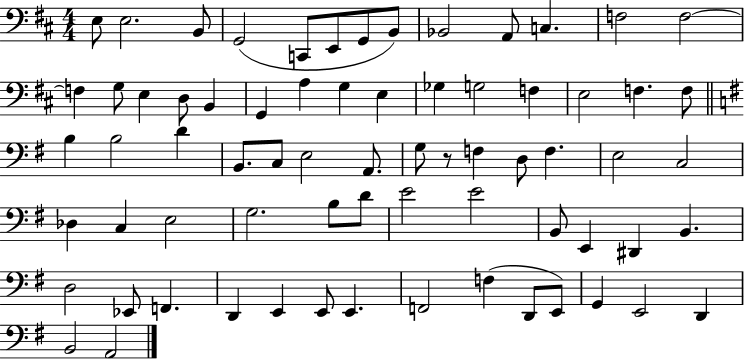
{
  \clef bass
  \numericTimeSignature
  \time 4/4
  \key d \major
  e8 e2. b,8 | g,2( c,8 e,8 g,8 b,8) | bes,2 a,8 c4. | f2 f2~ | \break f4 g8 e4 d8 b,4 | g,4 a4 g4 e4 | ges4 g2 f4 | e2 f4. f8 | \break \bar "||" \break \key e \minor b4 b2 d'4 | b,8. c8 e2 a,8. | g8 r8 f4 d8 f4. | e2 c2 | \break des4 c4 e2 | g2. b8 d'8 | e'2 e'2 | b,8 e,4 dis,4 b,4. | \break d2 ees,8 f,4. | d,4 e,4 e,8 e,4. | f,2 f4( d,8 e,8) | g,4 e,2 d,4 | \break b,2 a,2 | \bar "|."
}